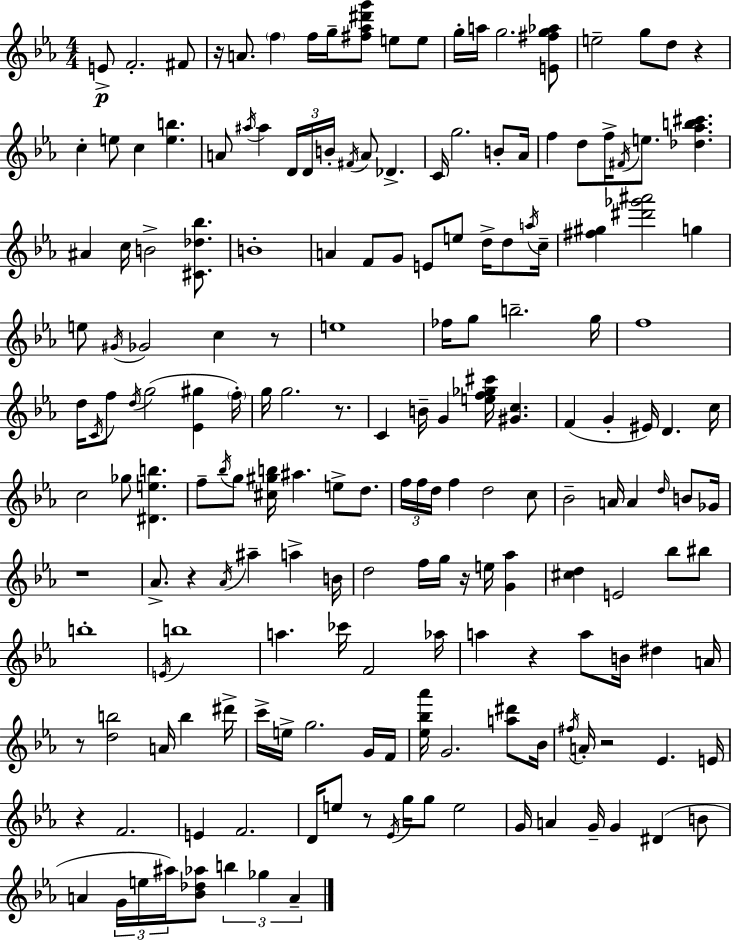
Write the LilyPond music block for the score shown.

{
  \clef treble
  \numericTimeSignature
  \time 4/4
  \key c \minor
  e'8->\p f'2.-. fis'8 | r16 a'8. \parenthesize f''4 f''16 g''16-- <fis'' aes'' dis''' g'''>8 e''8 e''8 | g''16-. a''16 g''2. <e' fis'' g'' aes''>8 | e''2-- g''8 d''8 r4 | \break c''4-. e''8 c''4 <e'' b''>4. | a'8 \acciaccatura { ais''16 } ais''4 \tuplet 3/2 { d'16 d'16 b'16-. } \acciaccatura { fis'16 } a'8 des'4.-> | c'16 g''2. b'8-. aes'16 | f''4 d''8 f''16-> \acciaccatura { fis'16 } e''8. <des'' aes'' b'' cis'''>4. | \break ais'4 c''16 b'2-> <cis' des'' bes''>8. | b'1-. | a'4 f'8 g'8 e'8 e''8 d''16-> d''8 \acciaccatura { a''16 } c''16-- | <fis'' gis''>4 <dis''' ges''' ais'''>2 g''4 | \break e''8 \acciaccatura { gis'16 } ges'2 c''4 r8 | e''1 | fes''16 g''8 b''2.-- g''16 | f''1 | \break d''16 \acciaccatura { c'16 } f''8 \acciaccatura { d''16 }( g''2 <ees' gis''>4 \parenthesize f''16-.) | g''16 g''2. r8. | c'4 b'16-- g'4 <e'' f'' ges'' cis'''>16 <gis' c''>4. | f'4( g'4-. eis'16) d'4. c''16 | \break c''2 ges''8 <dis' e'' b''>4. | f''8-- \acciaccatura { bes''16 } g''8 <cis'' gis'' b''>16 ais''4. e''8-> d''8. | \tuplet 3/2 { f''16 f''16 d''16 } f''4 d''2 c''8 | bes'2-- a'16 a'4 \grace { d''16 } b'8 ges'16 | \break r1 | aes'8.-> r4 \acciaccatura { aes'16 } ais''4-- a''4-> b'16 | d''2 f''16 g''16 r16 e''16 <g' aes''>4 | <cis'' d''>4 e'2 bes''8 bis''8 | \break b''1-. | \acciaccatura { e'16 } b''1 | a''4. ces'''16 f'2 aes''16 | a''4 r4 a''8 b'16 dis''4 a'16 | \break r8 <d'' b''>2 a'16 b''4 dis'''16-> | c'''16-> e''16-> g''2. g'16 f'16 | <ees'' bes'' aes'''>16 g'2. <a'' dis'''>8 bes'16 | \acciaccatura { fis''16 } a'16-. r2 ees'4. e'16 | \break r4 f'2. | e'4 f'2. | d'16 e''8 r8 \acciaccatura { ees'16 } g''16 g''8 e''2 | g'16 a'4 g'16-- g'4 dis'4( b'8 | \break a'4 \tuplet 3/2 { g'16 e''16 ais''16) } <bes' des'' aes''>8 \tuplet 3/2 { b''4 ges''4 a'4-- } | \bar "|."
}